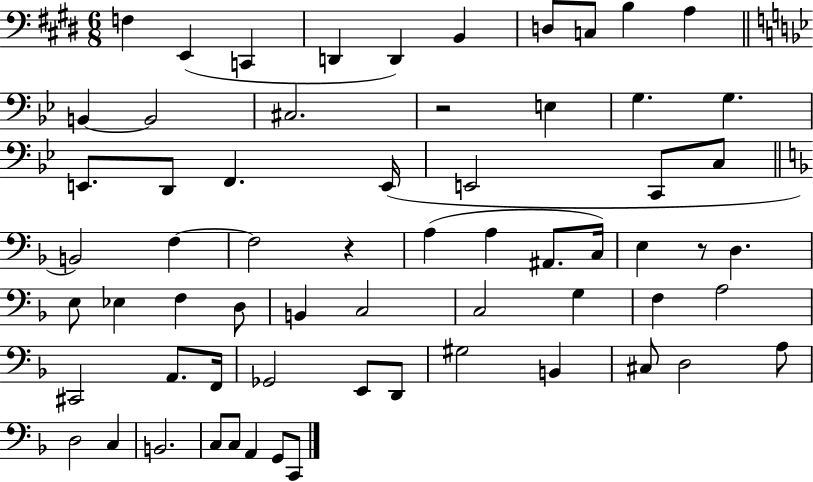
{
  \clef bass
  \numericTimeSignature
  \time 6/8
  \key e \major
  f4 e,4( c,4 | d,4 d,4) b,4 | d8 c8 b4 a4 | \bar "||" \break \key bes \major b,4~ b,2 | cis2. | r2 e4 | g4. g4. | \break e,8. d,8 f,4. e,16( | e,2 c,8 c8 | \bar "||" \break \key f \major b,2) f4~ | f2 r4 | a4( a4 ais,8. c16) | e4 r8 d4. | \break e8 ees4 f4 d8 | b,4 c2 | c2 g4 | f4 a2 | \break cis,2 a,8. f,16 | ges,2 e,8 d,8 | gis2 b,4 | cis8 d2 a8 | \break d2 c4 | b,2. | c8 c8 a,4 g,8 c,8 | \bar "|."
}